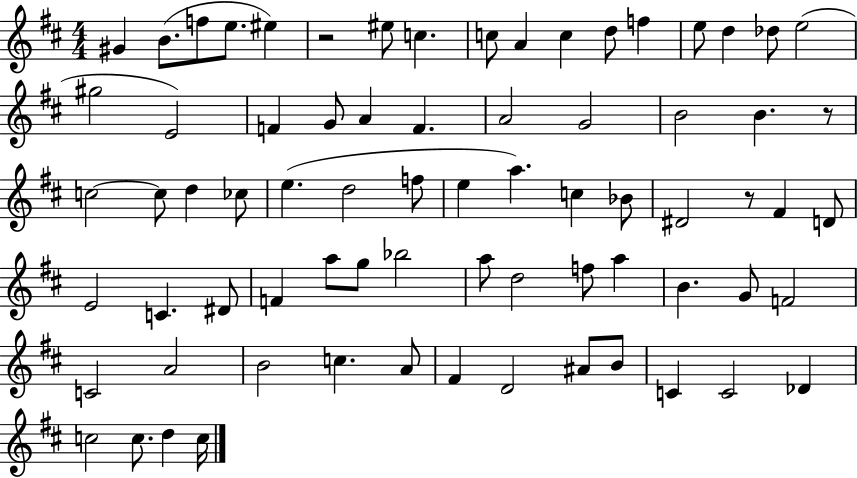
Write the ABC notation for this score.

X:1
T:
M:4/4
L:1/8
K:D
^G2 (B3/2 =f e3/2 ^e2) | z4 ^e =c3 | =c A2 =c2 d =f2 | e d2 _d (e4 |
^g4 E4) | =F2 G A2 =F3 | A4 G4 | B4 B3 z |
=c4- =c d2 _c | (e3 d4 =f | e2 a3) =c2 _B | ^D4 z F2 =D |
E4 =C3 ^D | =F2 a g _b4 | a d4 =f a2 | B3 G =F4 |
=C4 A4 | B4 =c3 A | F2 D4 ^A B | =C2 =C4 _D2 |
=c4 =c3/2 d2 =c/2 |]